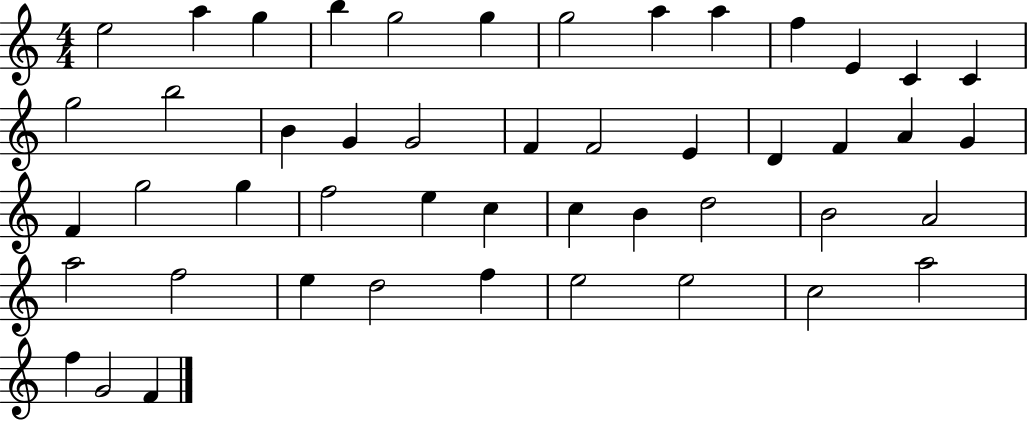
E5/h A5/q G5/q B5/q G5/h G5/q G5/h A5/q A5/q F5/q E4/q C4/q C4/q G5/h B5/h B4/q G4/q G4/h F4/q F4/h E4/q D4/q F4/q A4/q G4/q F4/q G5/h G5/q F5/h E5/q C5/q C5/q B4/q D5/h B4/h A4/h A5/h F5/h E5/q D5/h F5/q E5/h E5/h C5/h A5/h F5/q G4/h F4/q